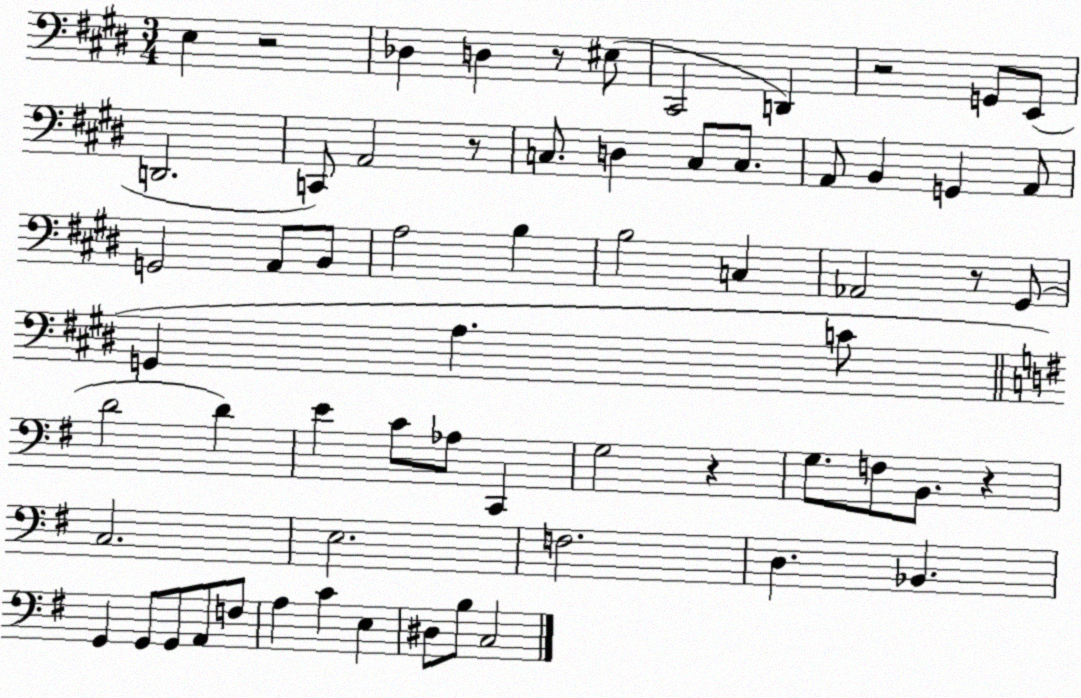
X:1
T:
M:3/4
L:1/8
K:E clef=bass
E,2 z4 | _D,2 =D,2 z (^E, | C,,4 =D,,2) | z4 =G,, (E,, |
=D,,6 | =C,,) A,,4 z | =C,3/2 =D,2 =C, =C,3/2 | A,, B,,2 =G,,2 A,, |
=G,,4 A,, B,, | A,4 B,2 | B,4 =C,2 | _A,,4 z (G,, |
=G,,2 A,3 =C ||
K:G clef=bass
D4 D2) | E2 C _A, C,,2 | G,4 z2 | G,3/2 =F, B,,3/2 z2 |
C,6 | E,6 | =F,6 | D,3 _B,,3 |
G,,2 G,, G,, A,, =F, | A,2 C2 E,2 | ^D, B, C,4 |]